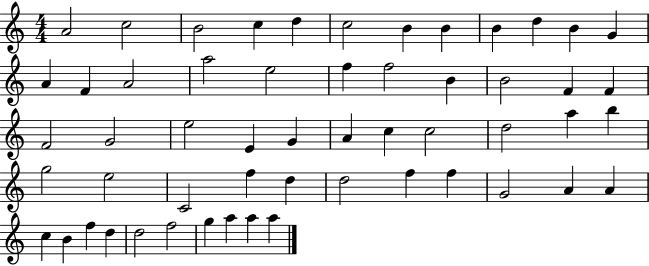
X:1
T:
M:4/4
L:1/8
K:C
A4 c4 | B4 c2 d2 | c4 B2 B2 | B2 d2 B2 G2 |
A2 F2 A4 | a4 e4 | f2 f4 B2 | B4 F2 F2 |
F4 G4 | e4 E2 G2 | A2 c2 c4 | d4 a2 b2 |
g4 e4 | C4 f2 d2 | d4 f2 f2 | G4 A2 A2 |
c2 B2 f2 d2 | d4 f4 | g2 a2 a2 a2 |]